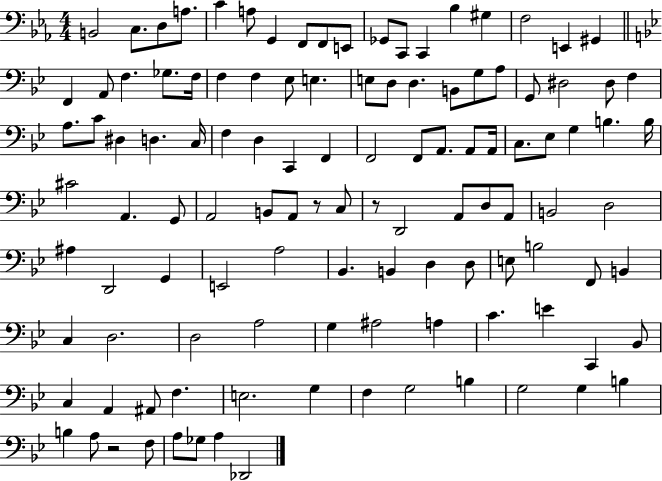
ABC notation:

X:1
T:
M:4/4
L:1/8
K:Eb clef=bass
=B,,4 C,3/2 D, =A,3/2 | C2 =A, G,,2 F,, F,, =E,, | _G,, C,, C,,2 B,2 ^G,2 | F,4 =E,,2 ^G,,2 ||
K:Bb clef=bass
F,,2 A,, F,3 _G,3/2 F,/2 | F,2 F,2 E, =E,3 | =E, D, D,3 =B,, G, A, | G,, ^D,4 ^D, F,2 |
A,3/2 C ^D,2 =D,3 C,/2 | F,2 D,2 C,,2 F,,2 | F,,4 F,, A,,3/2 A,, A,,/2 | C,3/2 E, G,2 =B,3 =B,/2 |
^C4 A,,3 G,, | A,,4 =B,, A,, z C, | z D,,4 A,, D, A,, | =B,,4 D,4 |
^A,2 D,,4 G,,2 | =E,,4 A,4 | B,,3 =B,,2 D,2 D, | =E, =B,4 F,, =B,,2 |
C,2 D,6 | D,4 A,4 | G,2 ^A,4 =A,2 | C3 =E2 C,,2 B,, |
C,2 A,,2 ^A,, F,3 | =E,6 G,2 | F,2 G,4 =B,2 | G,4 G,2 =B,2 |
=B,2 A, z4 F, | A, _G, A,2 _D,,4 |]